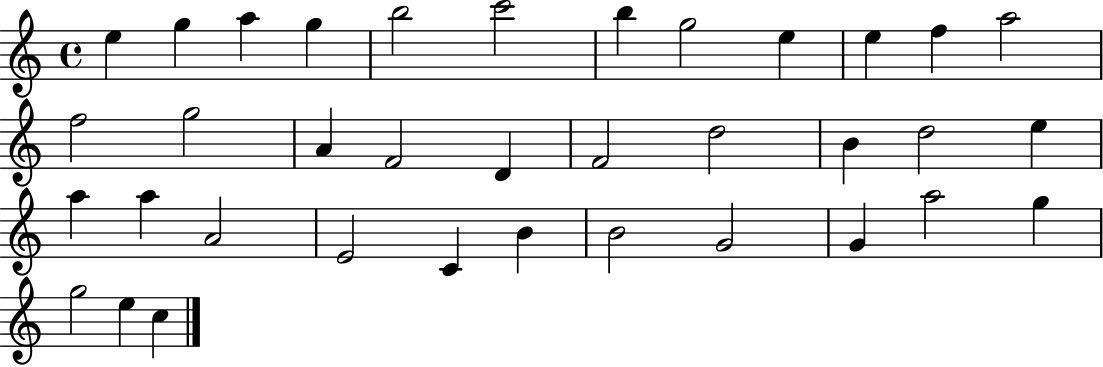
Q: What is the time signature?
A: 4/4